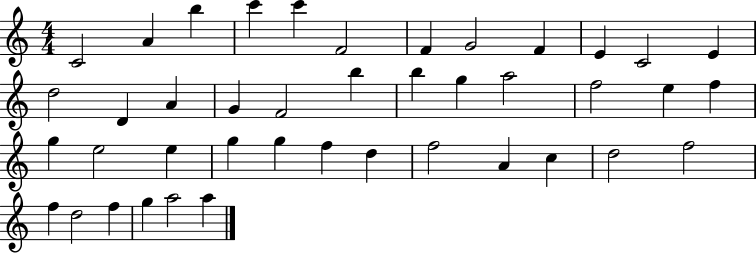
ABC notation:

X:1
T:
M:4/4
L:1/8
K:C
C4 A2 b2 | c'2 c'2 F4 | F2 G4 F2 | E2 C4 E2 |
d4 D2 A2 | G2 F4 b2 | b2 g2 a4 | f4 e2 f2 |
g2 e4 e2 | g2 g2 f2 d2 | f4 A2 c2 | d4 f4 |
f2 d4 f2 | g2 a4 a2 |]